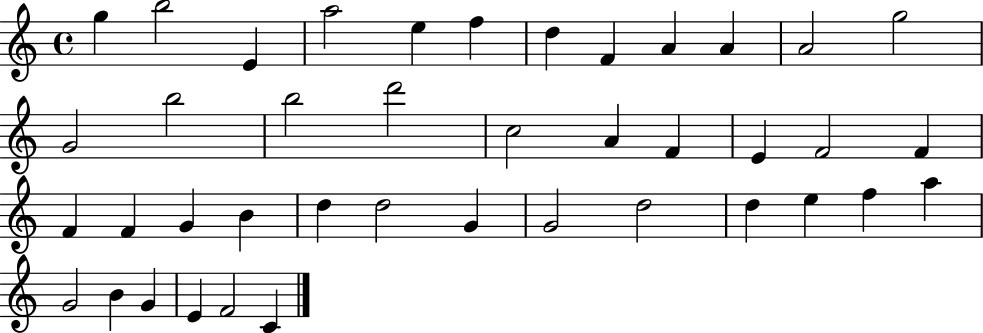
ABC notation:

X:1
T:
M:C
L:1/8
K:C
g2 b4 E2 | a4 e2 f2 | d2 F2 A2 A2 | A4 g4 |
G4 b4 | b4 d'4 | c4 A2 F2 | E2 F4 F2 |
F2 F2 G2 B2 | d2 d4 G2 | G4 d4 | d2 e2 f2 a2 |
G4 B2 G2 | E2 F4 C2 |]